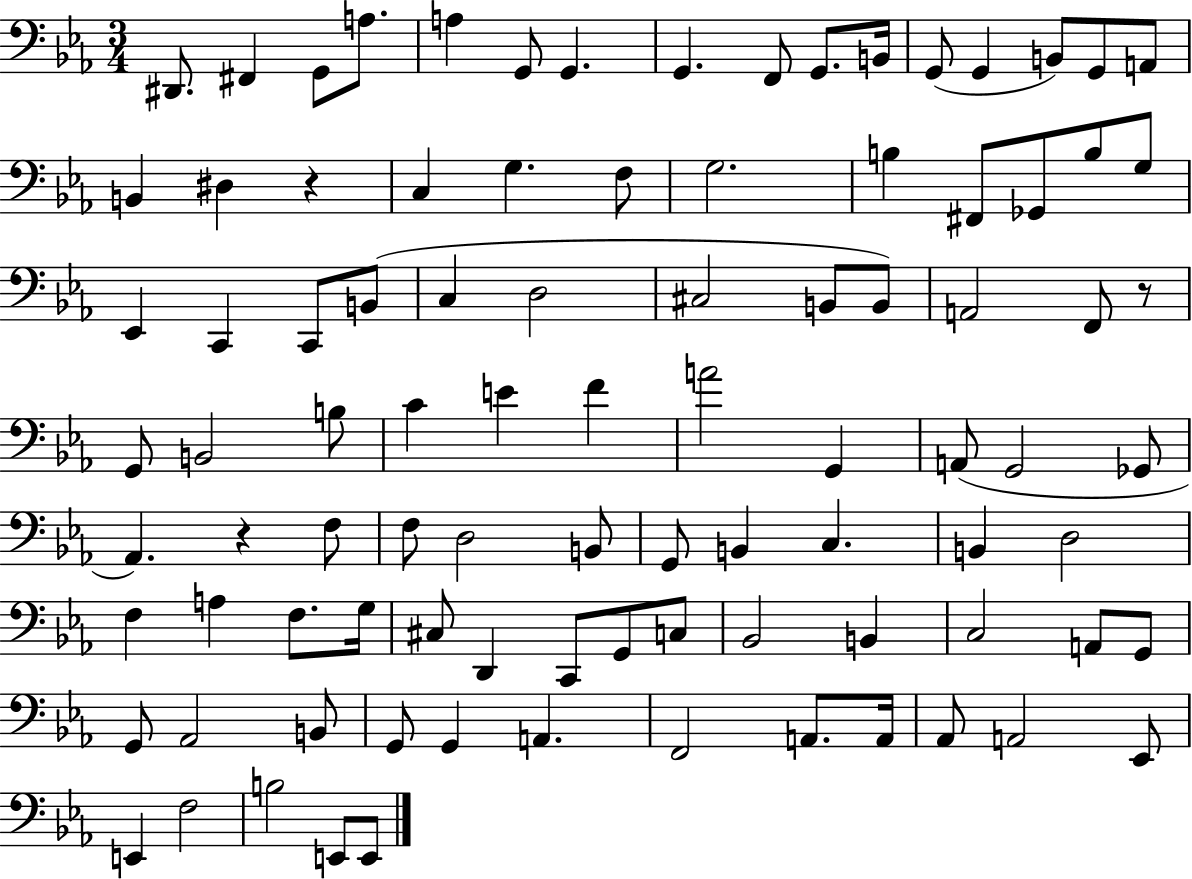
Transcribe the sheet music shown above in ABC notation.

X:1
T:
M:3/4
L:1/8
K:Eb clef=bass
^D,,3/2 ^F,,2 G,, =A,3/2 | =A,2 G,, G,,3 | G,,3 F,, G,,3/2 =B,,/2 | (G,, G,,2 =B,,) G,, =A,, |
=B,,2 ^D,2 z2 | C,2 G,3 F, | G,6 | =B,2 ^F,, _G,, =B, =G, |
E,,2 C,,2 C,, (=B,, | C,2 D,4 | ^C,4 =B,, =B,,) | =A,,4 F,, z |
G,, =B,,4 =B, | C2 =E2 F2 | =A4 G,,2 | (=A,, G,,4 _G,, |
A,,3) z2 F, | F, D,4 =B,, | G,, =B,,2 C,3 | =B,,2 D,4 |
F,2 =A,2 F,3/2 G,/2 | ^C, D,,2 =C,, G,, =C, | B,,4 =B,,2 | C,4 =A,, G,, |
G,, A,,4 =B,, | G,, G,,2 =A,,3 | F,,4 =A,,3/2 =A,,/2 | A,, =A,,4 E,, |
=E,,2 F,4 | =B,4 =E,, =E,, |]